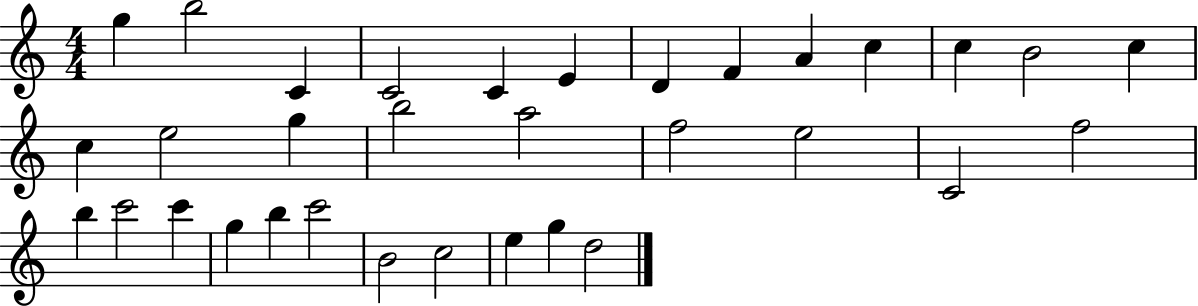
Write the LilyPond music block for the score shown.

{
  \clef treble
  \numericTimeSignature
  \time 4/4
  \key c \major
  g''4 b''2 c'4 | c'2 c'4 e'4 | d'4 f'4 a'4 c''4 | c''4 b'2 c''4 | \break c''4 e''2 g''4 | b''2 a''2 | f''2 e''2 | c'2 f''2 | \break b''4 c'''2 c'''4 | g''4 b''4 c'''2 | b'2 c''2 | e''4 g''4 d''2 | \break \bar "|."
}